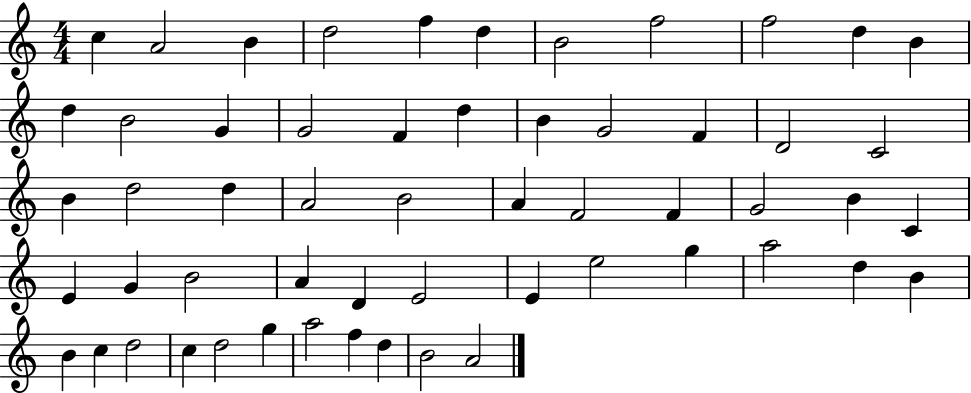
{
  \clef treble
  \numericTimeSignature
  \time 4/4
  \key c \major
  c''4 a'2 b'4 | d''2 f''4 d''4 | b'2 f''2 | f''2 d''4 b'4 | \break d''4 b'2 g'4 | g'2 f'4 d''4 | b'4 g'2 f'4 | d'2 c'2 | \break b'4 d''2 d''4 | a'2 b'2 | a'4 f'2 f'4 | g'2 b'4 c'4 | \break e'4 g'4 b'2 | a'4 d'4 e'2 | e'4 e''2 g''4 | a''2 d''4 b'4 | \break b'4 c''4 d''2 | c''4 d''2 g''4 | a''2 f''4 d''4 | b'2 a'2 | \break \bar "|."
}